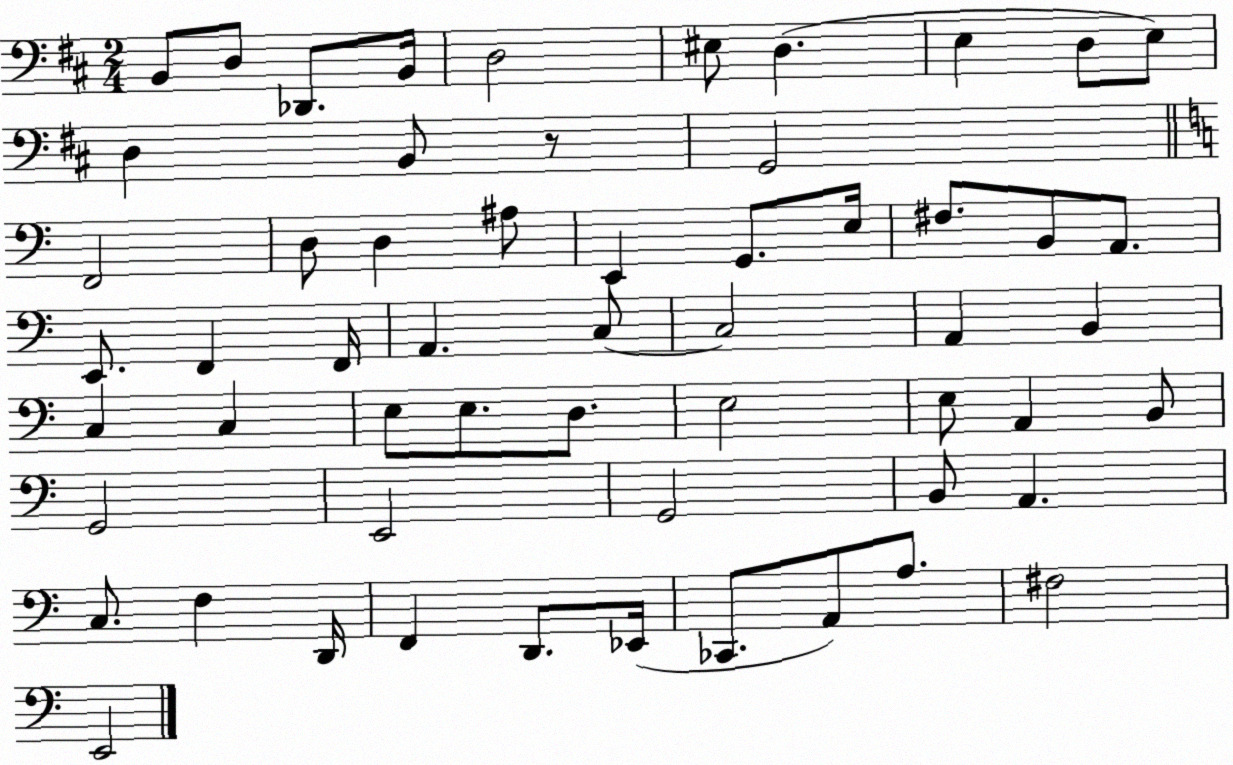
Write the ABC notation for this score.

X:1
T:
M:2/4
L:1/8
K:D clef=bass
B,, D, _D,,3/2 B,,/2 | D,4 | ^E, (D,3 | E,2 D, E,) |
D,2 B,, z | G,,4 ||
K:C clef=bass
F,,4 | D, D,2 ^A, | E,,2 G,,3/2 E,/2 | ^F,3/2 B,, A,,3/2 |
E,,3/2 F,,2 F,,/2 | A,,3 C,- | C,4 | A,,2 B,,2 |
C,2 C,2 | E, E,3/2 D,3/2 | E,4 | E, A,,2 B,, |
G,,4 | E,,4 | G,,4 | B,, A,,3 |
C,3/2 F,2 D,,/2 | F,,2 D,,3/2 (_E,,/2 | _C,,3/2 A,,) A,3/2 | ^F,4 |
E,,4 |]